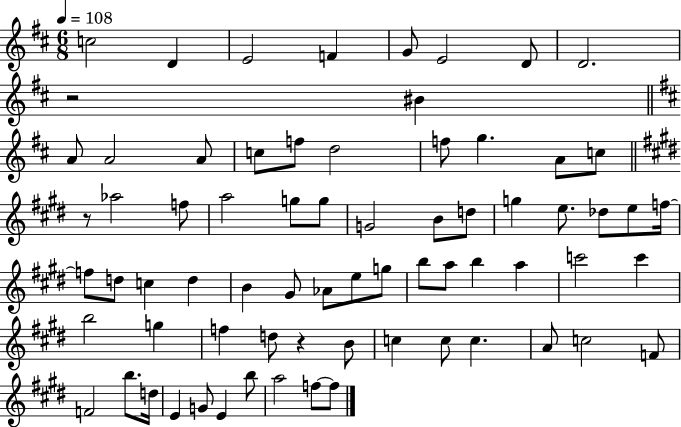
X:1
T:
M:6/8
L:1/8
Q:1/4=108
K:D
=c4 D2 | E4 =F2 | G E4 D | D6 |
z4 ^B2 ||
K:D
A A4 A | =c =f d4 | =f g3 A =c ||
K:E
z _a4 =f | a4 =g =g | =G4 B =d | =g2 e3/2 _d e =f/2- |
=f =d =c2 =d2 | B2 G _A e =g | b a b2 a2 | =c'4 =c'2 |
b4 =g2 | =f2 =d z2 B | =c2 =c =c3 | A =c4 =F |
=F4 b3/2 =d/2 | E2 =G E2 b | a4 =f- =f |]